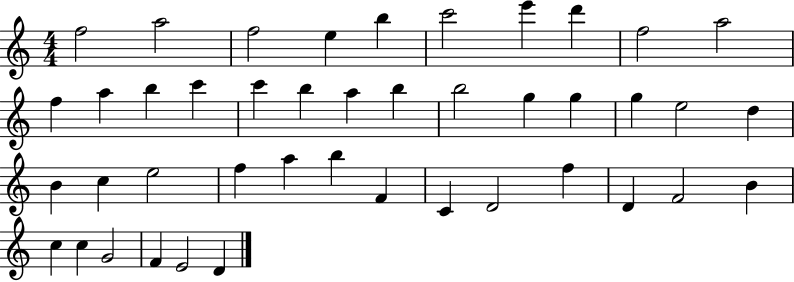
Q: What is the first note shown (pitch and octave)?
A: F5